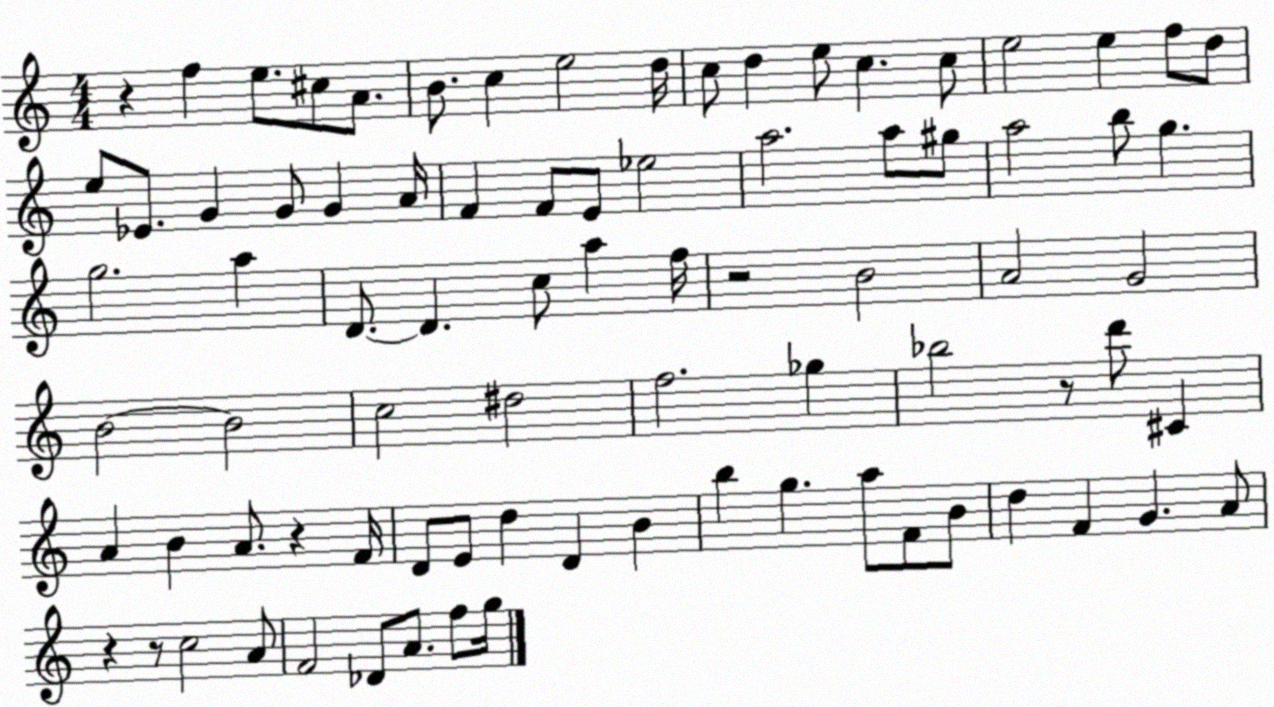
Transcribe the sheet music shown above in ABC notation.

X:1
T:
M:4/4
L:1/8
K:C
z2 f2 e3/2 ^c A3/2 | B3/2 c2 e4 d/2 | c d2 e c3 c | e4 e2 f d |
e _E3/2 G2 G G2 A/2 | F2 F E _e4 | a6 a ^g | a4 b g3 |
g6 a2 | D3/2- D3 c a2 f/2 | z4 B4 | A4 G4 |
B4- B4 | c4 ^d4 | f6 _g2 | _b4 z d' ^C2 |
A2 B2 A3/2 z2 F/2 | D E d2 D2 B2 | b2 g3 a F B | d2 F2 G3 A |
z2 z c4 A | F4 _D A3/2 f g/2 |]